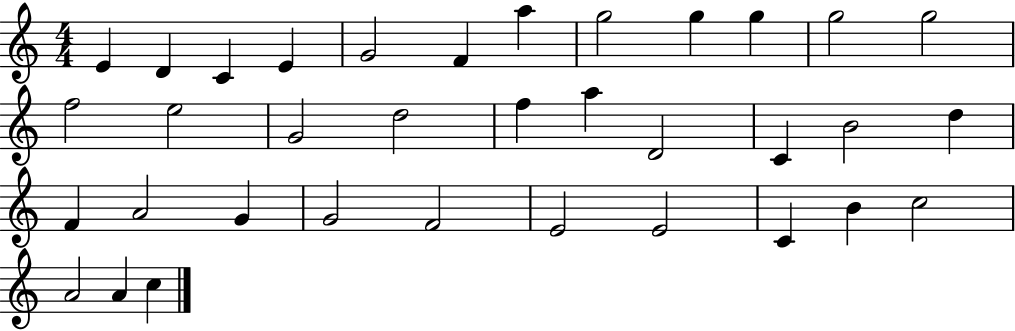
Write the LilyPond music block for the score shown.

{
  \clef treble
  \numericTimeSignature
  \time 4/4
  \key c \major
  e'4 d'4 c'4 e'4 | g'2 f'4 a''4 | g''2 g''4 g''4 | g''2 g''2 | \break f''2 e''2 | g'2 d''2 | f''4 a''4 d'2 | c'4 b'2 d''4 | \break f'4 a'2 g'4 | g'2 f'2 | e'2 e'2 | c'4 b'4 c''2 | \break a'2 a'4 c''4 | \bar "|."
}